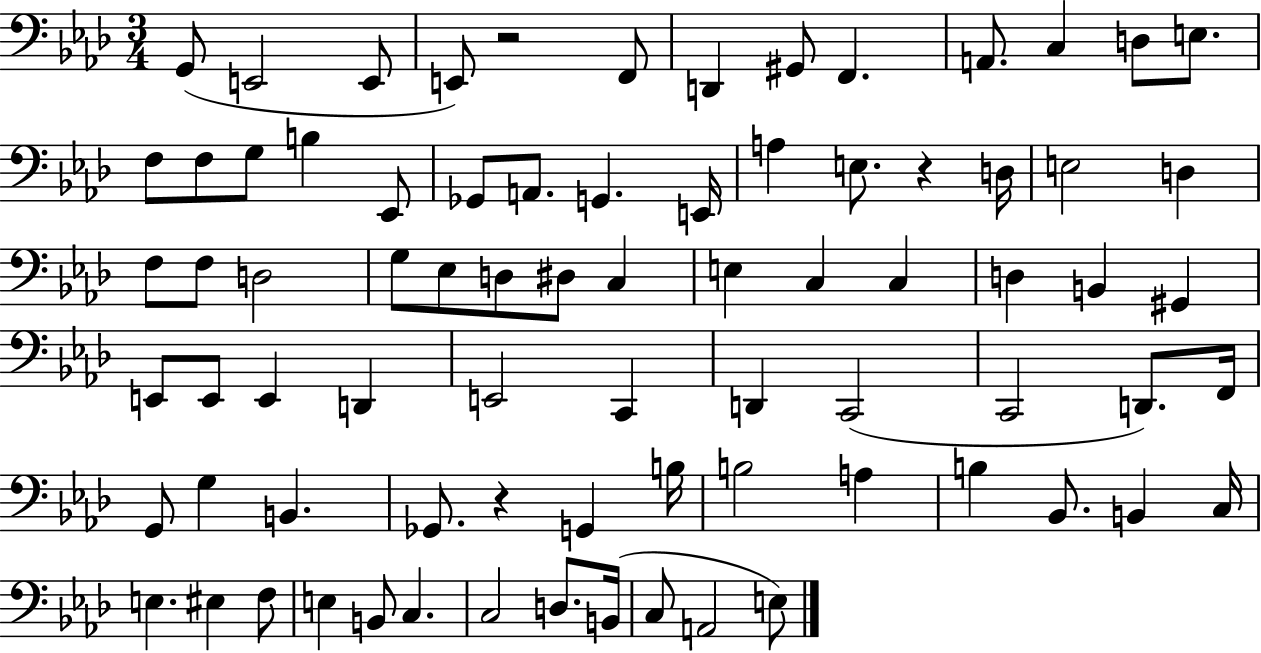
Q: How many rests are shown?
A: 3